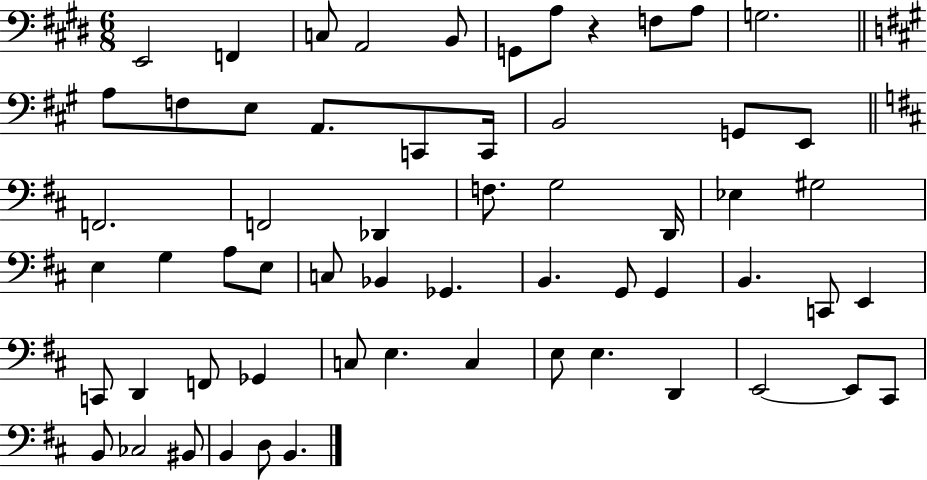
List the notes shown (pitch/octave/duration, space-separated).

E2/h F2/q C3/e A2/h B2/e G2/e A3/e R/q F3/e A3/e G3/h. A3/e F3/e E3/e A2/e. C2/e C2/s B2/h G2/e E2/e F2/h. F2/h Db2/q F3/e. G3/h D2/s Eb3/q G#3/h E3/q G3/q A3/e E3/e C3/e Bb2/q Gb2/q. B2/q. G2/e G2/q B2/q. C2/e E2/q C2/e D2/q F2/e Gb2/q C3/e E3/q. C3/q E3/e E3/q. D2/q E2/h E2/e C#2/e B2/e Cb3/h B#2/e B2/q D3/e B2/q.